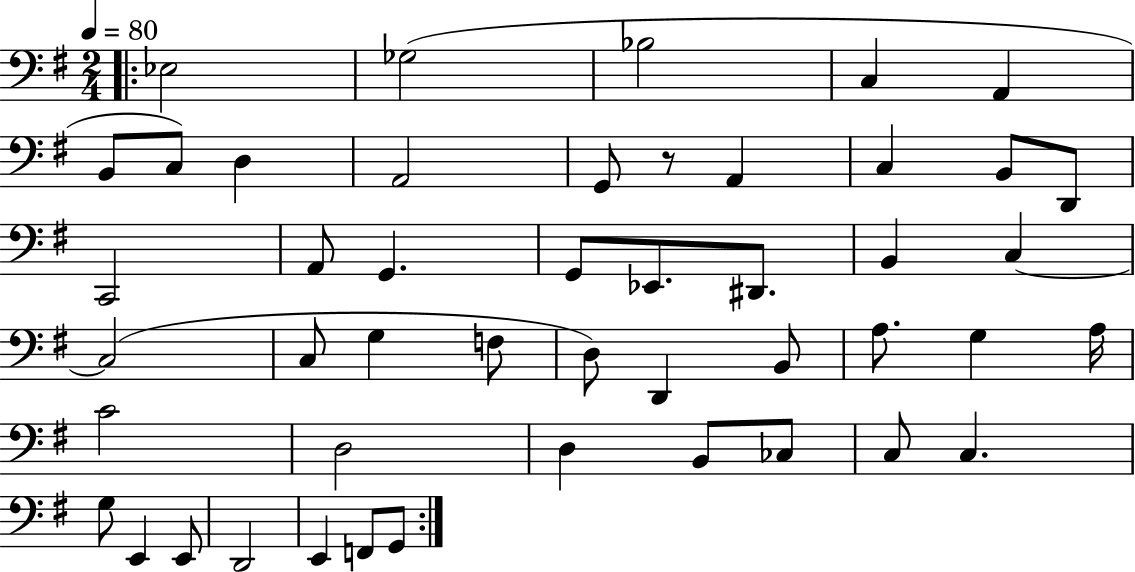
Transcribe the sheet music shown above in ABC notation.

X:1
T:
M:2/4
L:1/8
Q:1/4=80
K:G clef=bass
|: _E,4 | (_G,4 | _B,4 | C,2 A,,2 |
B,, C,) D,2 | A,,4 | G,, z A,,2 | C,2 B,, D,, |
C,,4 | A,, G,,3 | G,, _E,,3/2 ^D,,3/2 | B,,2 C,2- |
(C,4 | C, G,2 =F, | D,) D,,2 B,, | A,3/2 G,2 A,/2 |
C4 | D,4 | D,2 B,, _C, | C, C,3 |
G, E,,2 E,, | D,,4 | E,,2 =F,, G,, :|